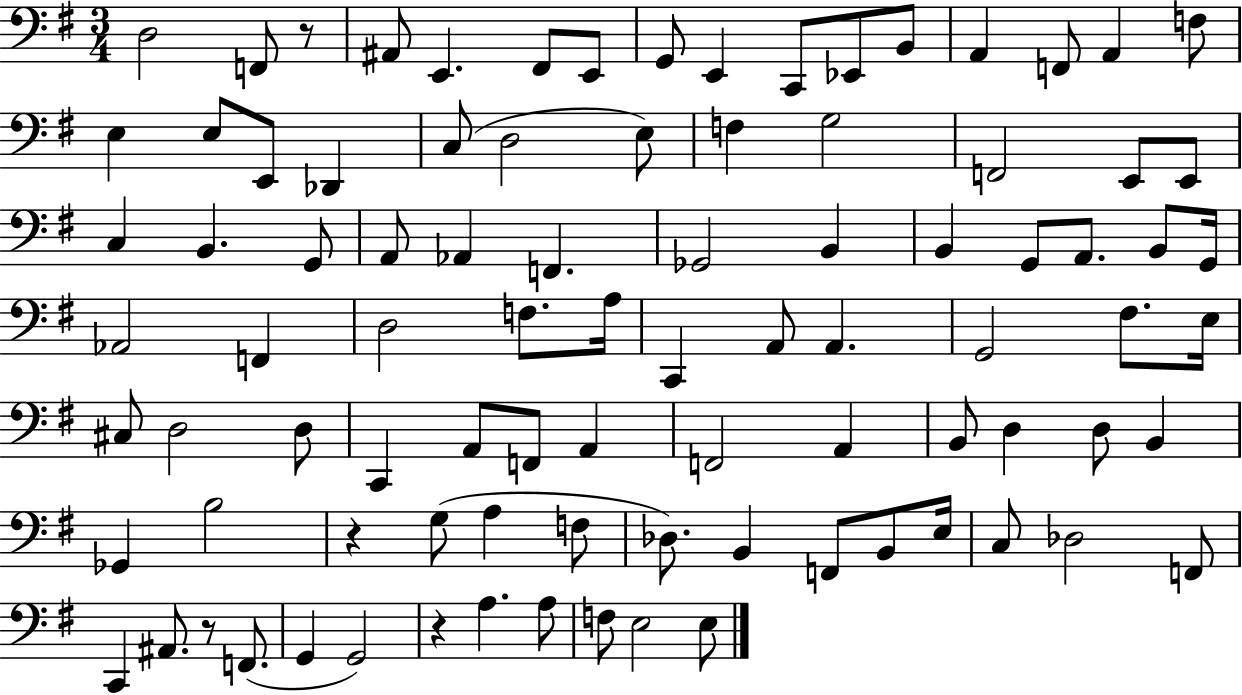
X:1
T:
M:3/4
L:1/8
K:G clef=bass
D,4 =F,, z | ^A,, E,,3 F,, E,, | G,, E,,2 C,, _E,, B,, | A,,2 =F,, A,,2 =F, |
E,2 E, E,, _D,,2 | (C, D,4 E,) | =F,2 G,4 | =F,,4 E,, E,, |
C,2 B,,3 G,, | A,, _A,,2 =F,,3 | _G,,4 B,,2 | B,,2 G,, A,,3/2 B,, G,,/2 |
_A,,4 =F,,2 | D,4 =F,3/2 A,/2 | C,,2 A,, A,,3 | G,,4 F,3/2 E,/2 |
^C, D,4 D, | C,,2 A,, =F,, A,,2 | =F,,4 A,,2 | B,, D,2 D, B,,2 |
_G,,2 B,4 | z2 (G, A,2 =F, | _D,3/2) B,,2 =F,, B,, E,/2 | C, _D,4 =F,, |
C,,2 ^A,,3/2 z (=F,,3/2 | G,,2 G,,4) | z2 A,3 A, | =F, E,4 E, |]